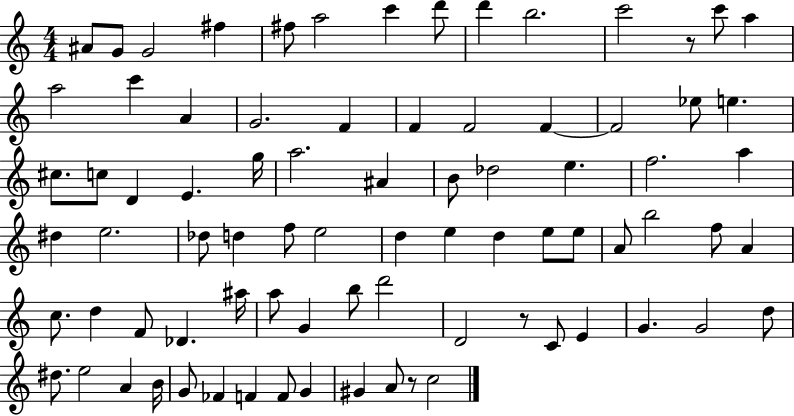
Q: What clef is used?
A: treble